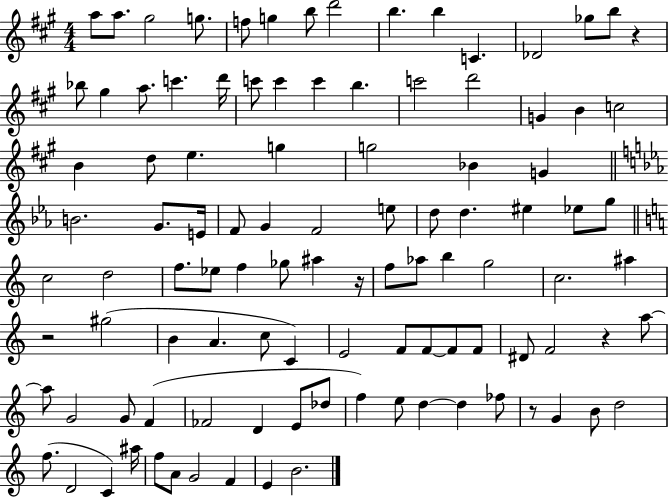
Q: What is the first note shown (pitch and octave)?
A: A5